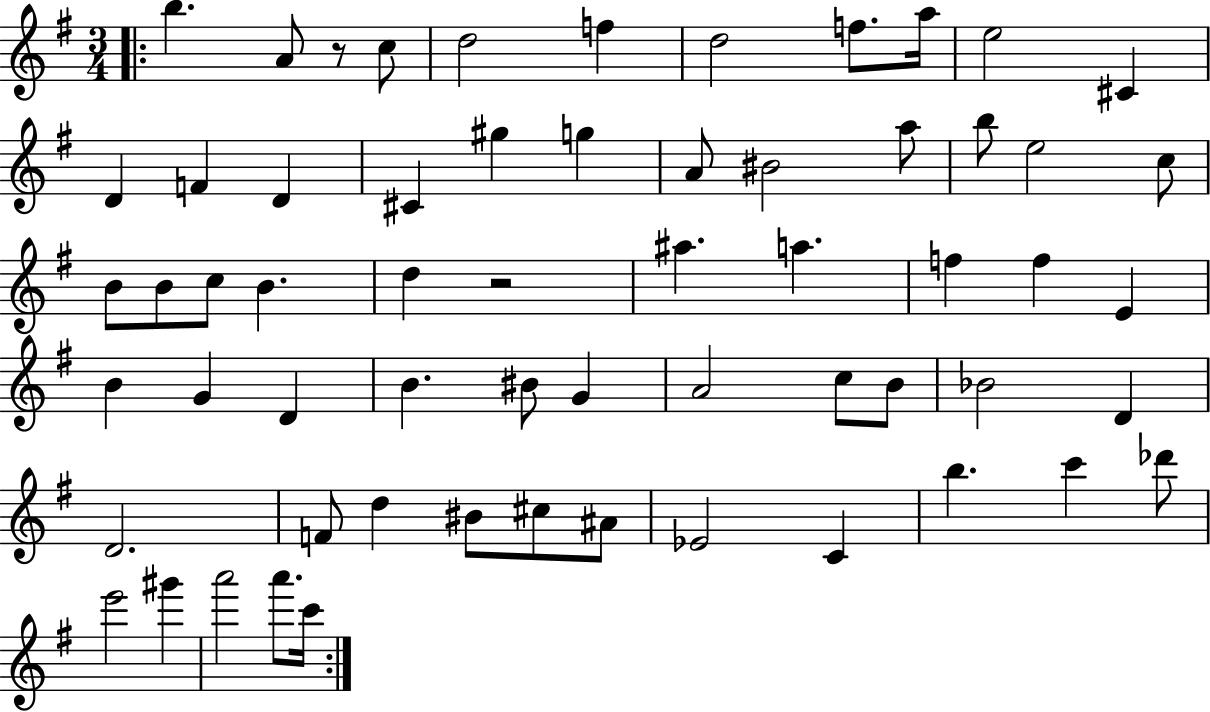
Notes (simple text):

B5/q. A4/e R/e C5/e D5/h F5/q D5/h F5/e. A5/s E5/h C#4/q D4/q F4/q D4/q C#4/q G#5/q G5/q A4/e B#4/h A5/e B5/e E5/h C5/e B4/e B4/e C5/e B4/q. D5/q R/h A#5/q. A5/q. F5/q F5/q E4/q B4/q G4/q D4/q B4/q. B#4/e G4/q A4/h C5/e B4/e Bb4/h D4/q D4/h. F4/e D5/q B#4/e C#5/e A#4/e Eb4/h C4/q B5/q. C6/q Db6/e E6/h G#6/q A6/h A6/e. C6/s